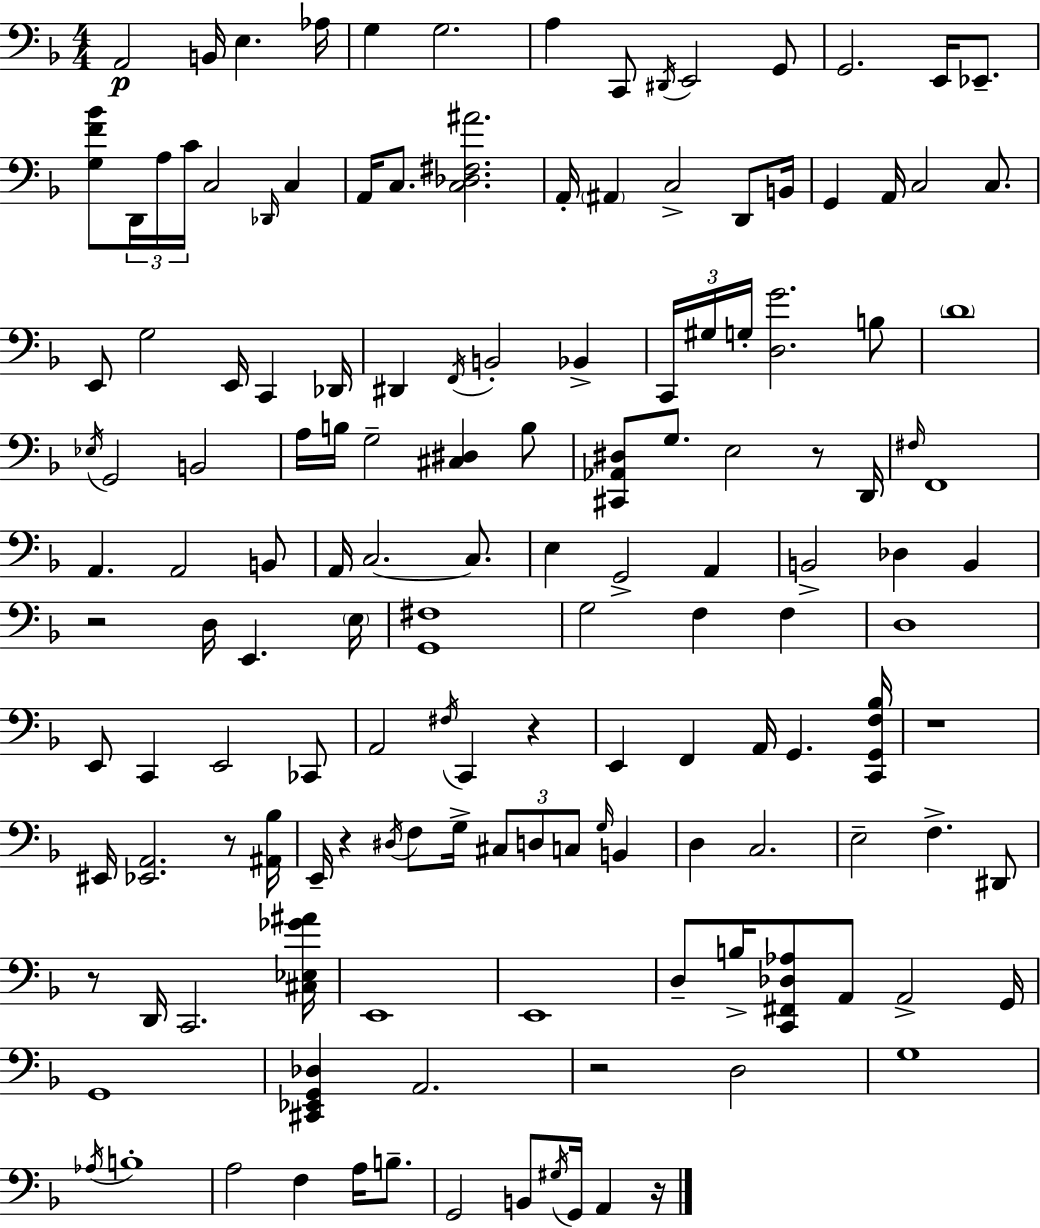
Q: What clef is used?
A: bass